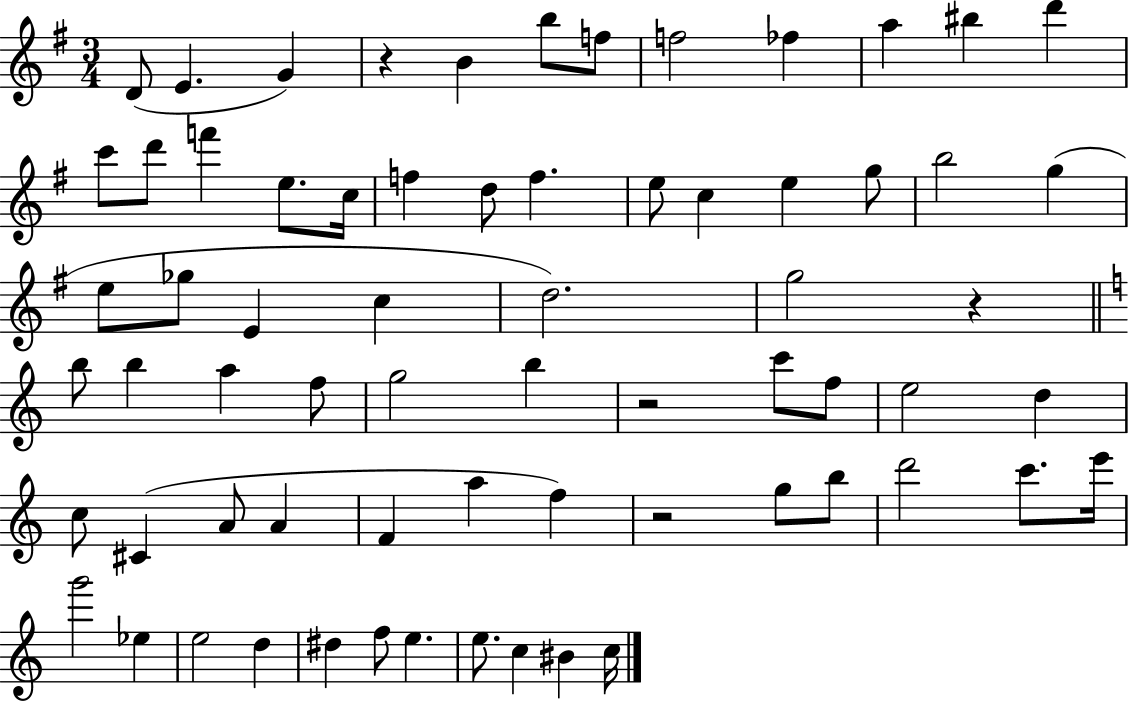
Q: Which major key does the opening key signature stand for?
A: G major